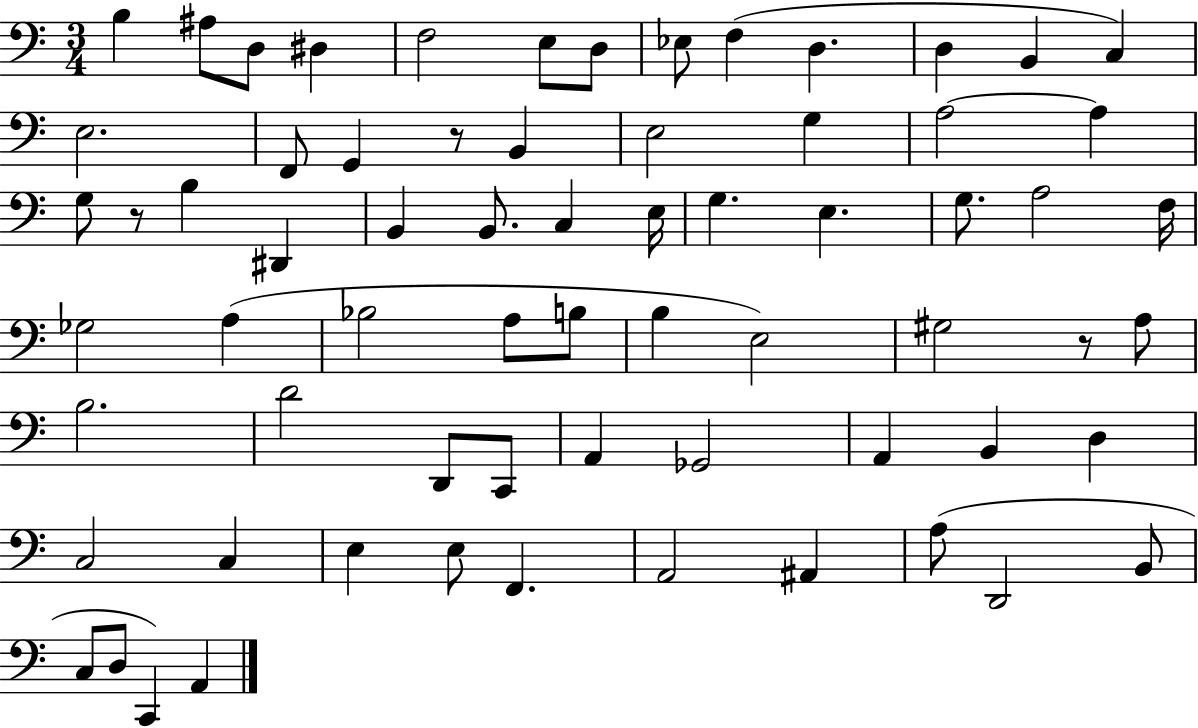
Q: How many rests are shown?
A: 3